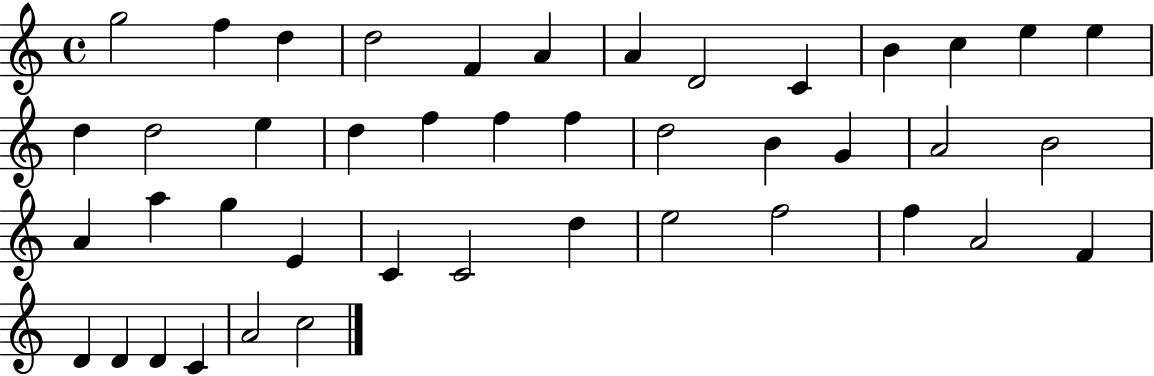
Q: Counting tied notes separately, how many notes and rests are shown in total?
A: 43